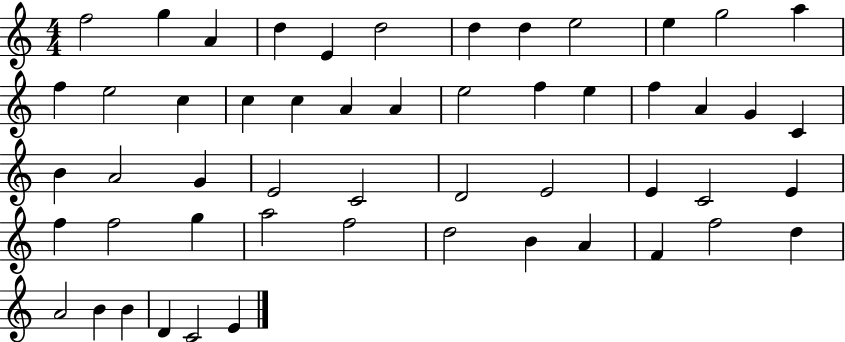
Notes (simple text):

F5/h G5/q A4/q D5/q E4/q D5/h D5/q D5/q E5/h E5/q G5/h A5/q F5/q E5/h C5/q C5/q C5/q A4/q A4/q E5/h F5/q E5/q F5/q A4/q G4/q C4/q B4/q A4/h G4/q E4/h C4/h D4/h E4/h E4/q C4/h E4/q F5/q F5/h G5/q A5/h F5/h D5/h B4/q A4/q F4/q F5/h D5/q A4/h B4/q B4/q D4/q C4/h E4/q